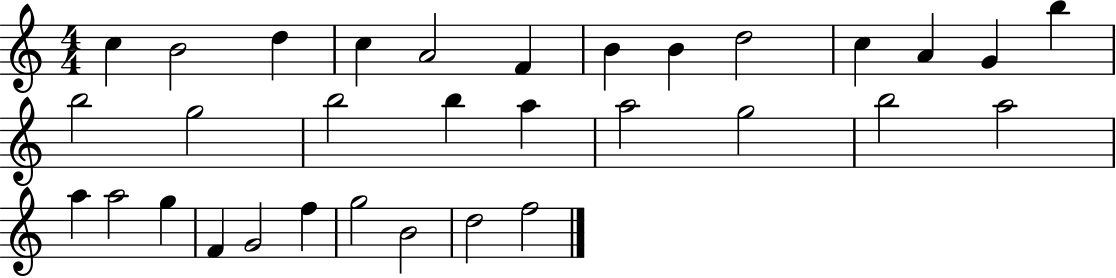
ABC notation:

X:1
T:
M:4/4
L:1/8
K:C
c2 B4 d2 | c2 A4 F2 | B2 B2 d4 | c2 A2 G2 b2 |
b4 g4 | b4 b2 a2 | a4 g4 | b4 a4 |
a2 a4 g2 | F2 G4 f2 | g4 B4 | d4 f4 |]